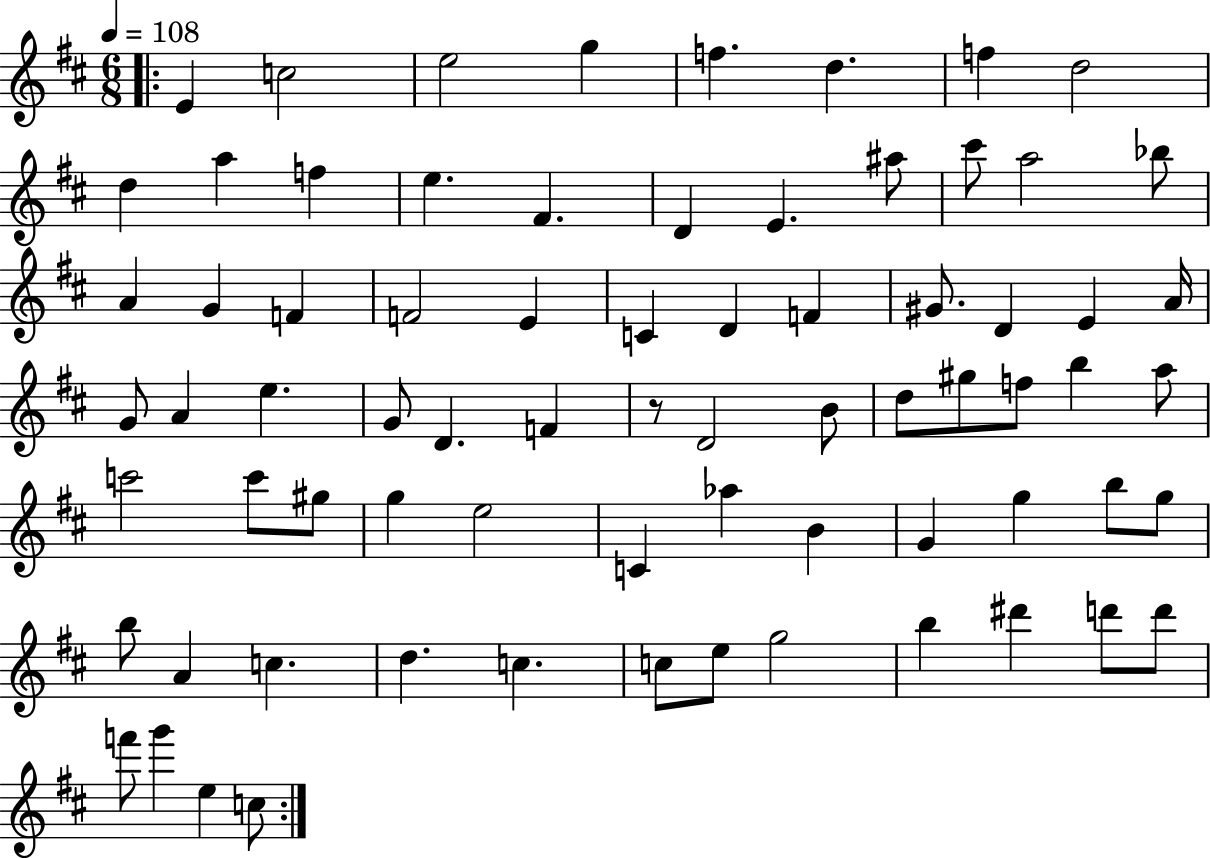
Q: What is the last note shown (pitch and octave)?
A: C5